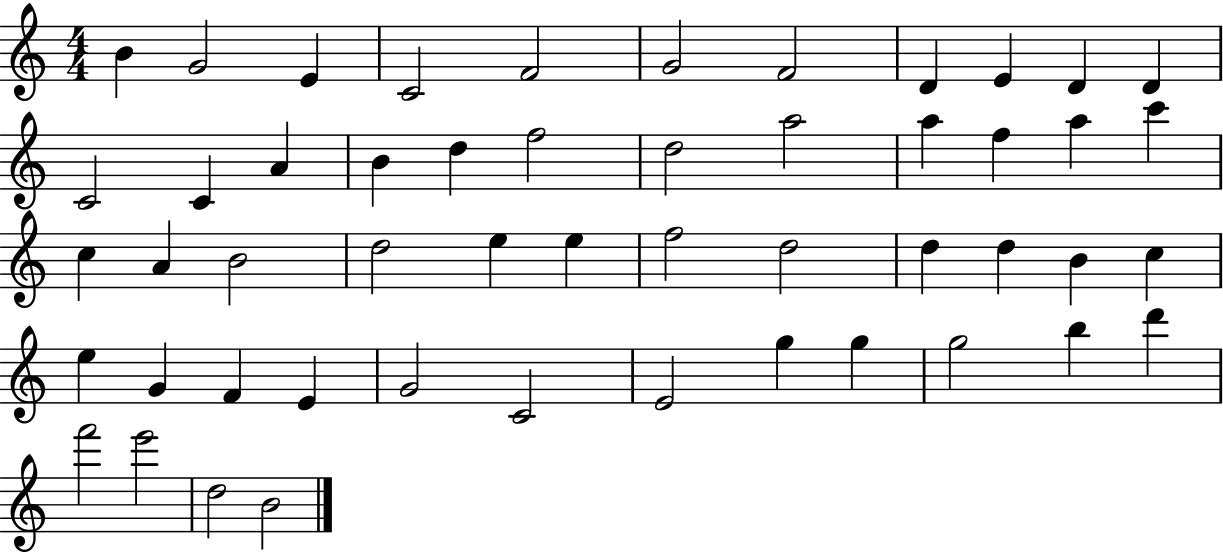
B4/q G4/h E4/q C4/h F4/h G4/h F4/h D4/q E4/q D4/q D4/q C4/h C4/q A4/q B4/q D5/q F5/h D5/h A5/h A5/q F5/q A5/q C6/q C5/q A4/q B4/h D5/h E5/q E5/q F5/h D5/h D5/q D5/q B4/q C5/q E5/q G4/q F4/q E4/q G4/h C4/h E4/h G5/q G5/q G5/h B5/q D6/q F6/h E6/h D5/h B4/h